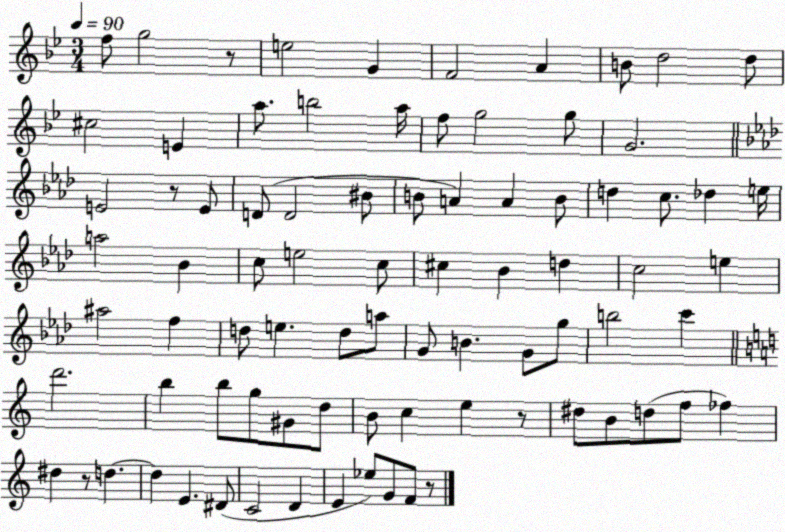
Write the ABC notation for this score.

X:1
T:
M:3/4
L:1/8
Q:1/4=90
K:Bb
f g4 z | =e4 G2 | F4 A2 | =B d4 d |
^c4 =E2 | a3/2 =b4 a/2 | f g4 g | G6 ||
K:Ab
=E4 z =E | (=D =D4 ^B | =B =A2) =A2 =B | =d2 c3/2 _d2 =e/2 |
=a4 B2 | c =e4 c | ^c2 B2 =d2 | c4 =e2 |
^a4 f2 | =d =e3 =d =a | G =B3 G g | =b4 c'2 ||
K:C
d'6 | b2 b g ^G d | B c2 e2 z | ^d B (=d f _f2) |
^d2 z =d3- | d2 E3 (^D | C4 D2 | E2 _e) G F z |]